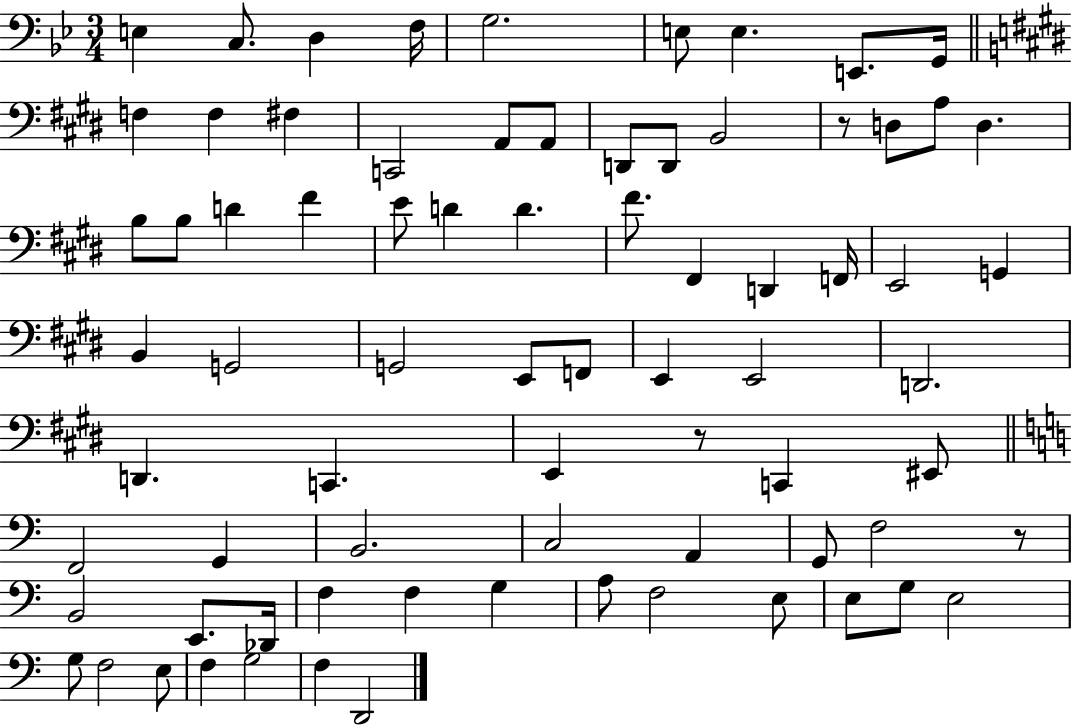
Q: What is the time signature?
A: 3/4